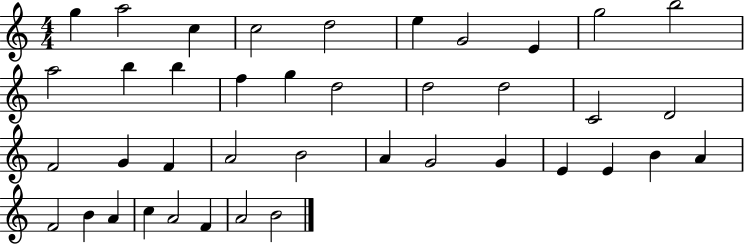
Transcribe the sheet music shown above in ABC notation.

X:1
T:
M:4/4
L:1/8
K:C
g2 a4 c2 | c4 d4 | e2 G4 E2 | g4 b4 |
a4 b2 b2 | f2 g2 d4 | d4 d4 | C4 D4 |
F4 G2 F2 | A4 B4 | A2 G4 G2 | E2 E2 B2 A2 |
F4 B2 A2 | c2 A4 F2 | A4 B4 |]